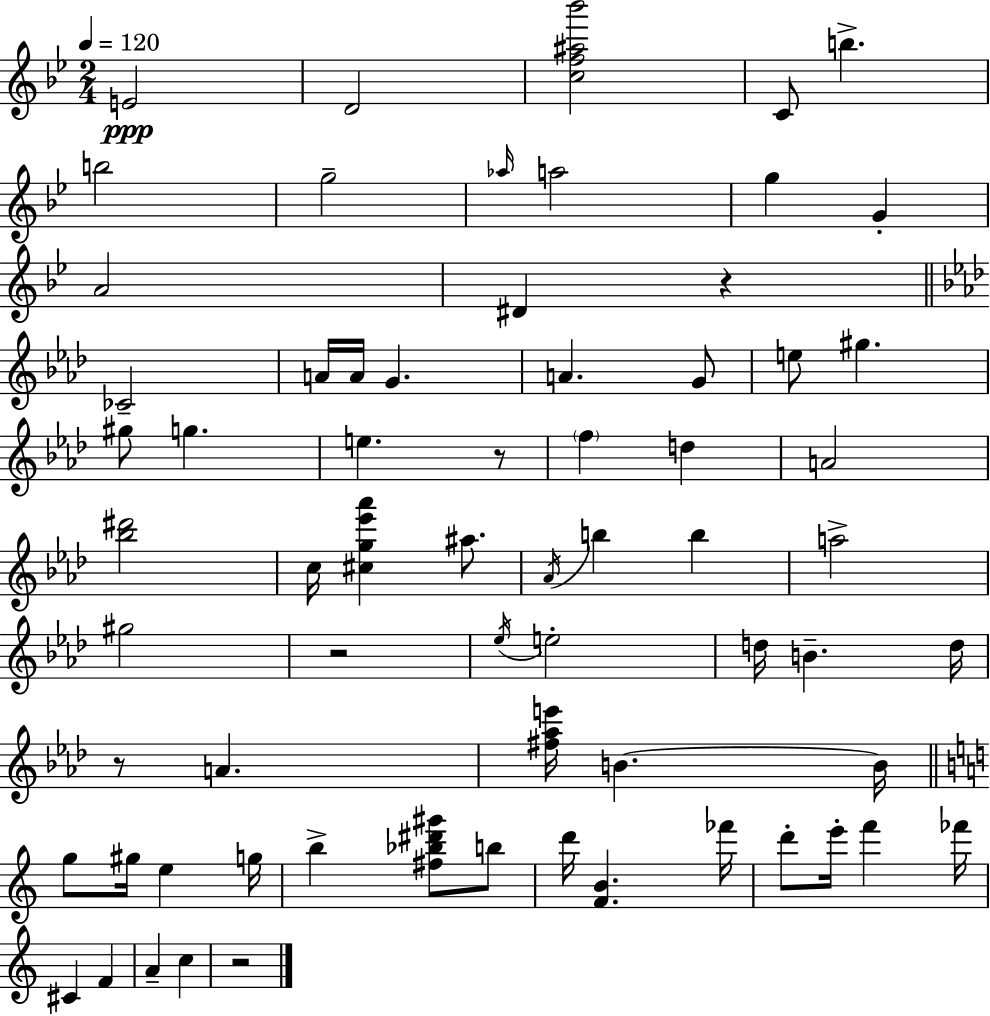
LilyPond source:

{
  \clef treble
  \numericTimeSignature
  \time 2/4
  \key bes \major
  \tempo 4 = 120
  e'2\ppp | d'2 | <c'' f'' ais'' bes'''>2 | c'8 b''4.-> | \break b''2 | g''2-- | \grace { aes''16 } a''2 | g''4 g'4-. | \break a'2 | dis'4 r4 | \bar "||" \break \key aes \major ces'2-- | a'16 a'16 g'4. | a'4. g'8 | e''8 gis''4. | \break gis''8 g''4. | e''4. r8 | \parenthesize f''4 d''4 | a'2 | \break <bes'' dis'''>2 | c''16 <cis'' g'' ees''' aes'''>4 ais''8. | \acciaccatura { aes'16 } b''4 b''4 | a''2-> | \break gis''2 | r2 | \acciaccatura { ees''16 } e''2-. | d''16 b'4.-- d''16 | \break r8 a'4. | <fis'' aes'' e'''>16 b'4.~ b'16 | \bar "||" \break \key c \major g''8 gis''16 e''4 g''16 | b''4-> <fis'' bes'' dis''' gis'''>8 b''8 | d'''16 <f' b'>4. fes'''16 | d'''8-. e'''16-. f'''4 fes'''16 | \break cis'4 f'4 | a'4-- c''4 | r2 | \bar "|."
}